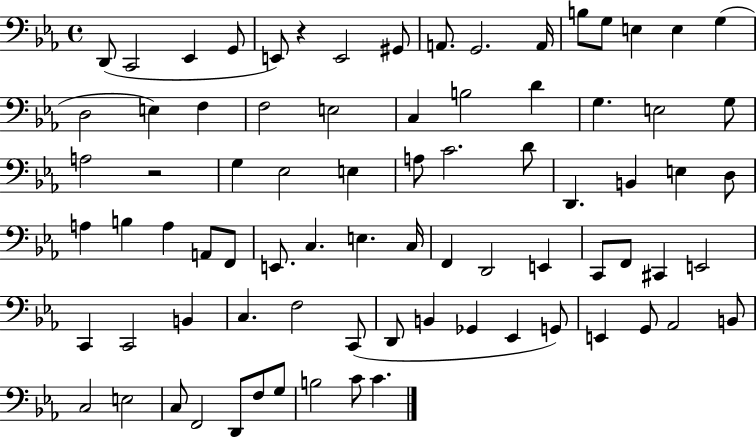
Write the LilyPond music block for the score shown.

{
  \clef bass
  \time 4/4
  \defaultTimeSignature
  \key ees \major
  d,8( c,2 ees,4 g,8 | e,8) r4 e,2 gis,8 | a,8. g,2. a,16 | b8 g8 e4 e4 g4( | \break d2 e4) f4 | f2 e2 | c4 b2 d'4 | g4. e2 g8 | \break a2 r2 | g4 ees2 e4 | a8 c'2. d'8 | d,4. b,4 e4 d8 | \break a4 b4 a4 a,8 f,8 | e,8. c4. e4. c16 | f,4 d,2 e,4 | c,8 f,8 cis,4 e,2 | \break c,4 c,2 b,4 | c4. f2 c,8( | d,8 b,4 ges,4 ees,4 g,8) | e,4 g,8 aes,2 b,8 | \break c2 e2 | c8 f,2 d,8 f8 g8 | b2 c'8 c'4. | \bar "|."
}